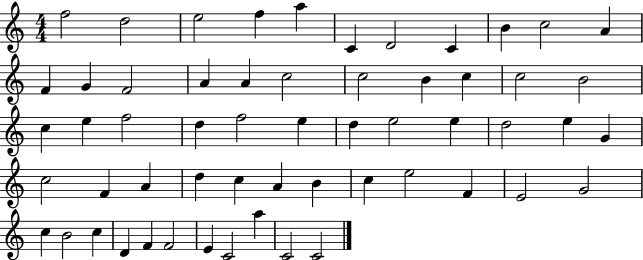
X:1
T:
M:4/4
L:1/8
K:C
f4 d4 | e4 f2 a2 | C2 D4 C2 | B2 c4 A2 |
F2 G2 F4 | A2 A2 c4 | c4 B2 c2 | c4 B4 |
c2 e2 f4 | d2 f4 e2 | d2 e4 e2 | d4 e2 G2 |
c4 F2 A2 | d2 c2 A2 B2 | c2 e4 F2 | E4 G4 |
c2 B4 c2 | D2 F2 F4 | E2 C4 a2 | C4 C4 |]